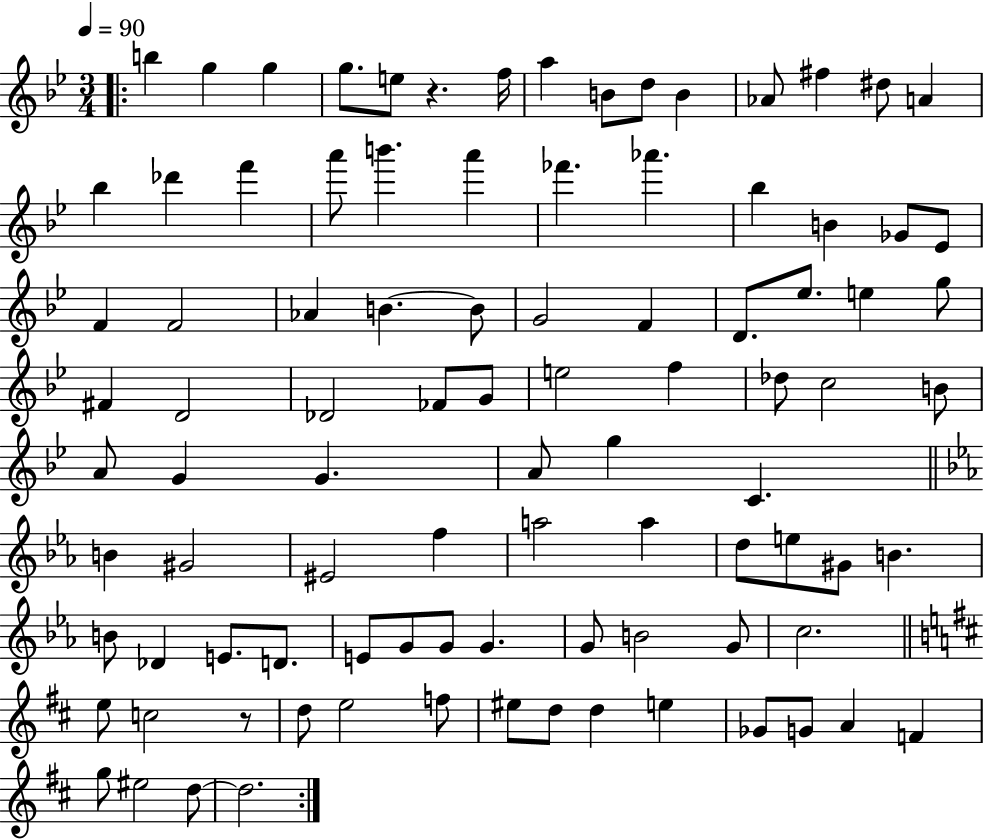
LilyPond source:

{
  \clef treble
  \numericTimeSignature
  \time 3/4
  \key bes \major
  \tempo 4 = 90
  \repeat volta 2 { \bar ".|:" b''4 g''4 g''4 | g''8. e''8 r4. f''16 | a''4 b'8 d''8 b'4 | aes'8 fis''4 dis''8 a'4 | \break bes''4 des'''4 f'''4 | a'''8 b'''4. a'''4 | fes'''4. aes'''4. | bes''4 b'4 ges'8 ees'8 | \break f'4 f'2 | aes'4 b'4.~ b'8 | g'2 f'4 | d'8. ees''8. e''4 g''8 | \break fis'4 d'2 | des'2 fes'8 g'8 | e''2 f''4 | des''8 c''2 b'8 | \break a'8 g'4 g'4. | a'8 g''4 c'4. | \bar "||" \break \key ees \major b'4 gis'2 | eis'2 f''4 | a''2 a''4 | d''8 e''8 gis'8 b'4. | \break b'8 des'4 e'8. d'8. | e'8 g'8 g'8 g'4. | g'8 b'2 g'8 | c''2. | \break \bar "||" \break \key b \minor e''8 c''2 r8 | d''8 e''2 f''8 | eis''8 d''8 d''4 e''4 | ges'8 g'8 a'4 f'4 | \break g''8 eis''2 d''8~ | d''2. | }
}